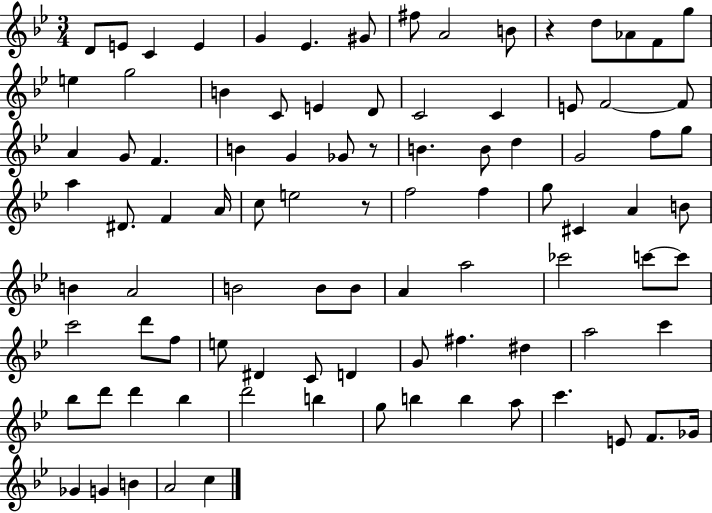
X:1
T:
M:3/4
L:1/8
K:Bb
D =E C2 =E2 | G2 E3 ^G | ^f A4 =B | z2 d _A F g |
=e2 g4 | =B2 C =E2 D | C4 C2 | =E F4- F |
A2 G F3 | =B2 G2 _G z | =B3 =B d2 | G4 f g |
a2 ^D3/2 F2 A/2 | c =e4 z | f4 f2 | g ^C2 A2 =B |
=B2 A4 | =B4 =B =B | A2 a4 | _c'4 =c'- =c' |
c'4 d' f | =e ^D2 C =D2 | G ^f3 ^d2 | a4 c'2 |
b d' d'2 b2 | d'4 =b2 | g =b2 =b2 a | c'3 =E F3/2 _G/2 |
_G2 =G2 =B2 | A4 c2 |]